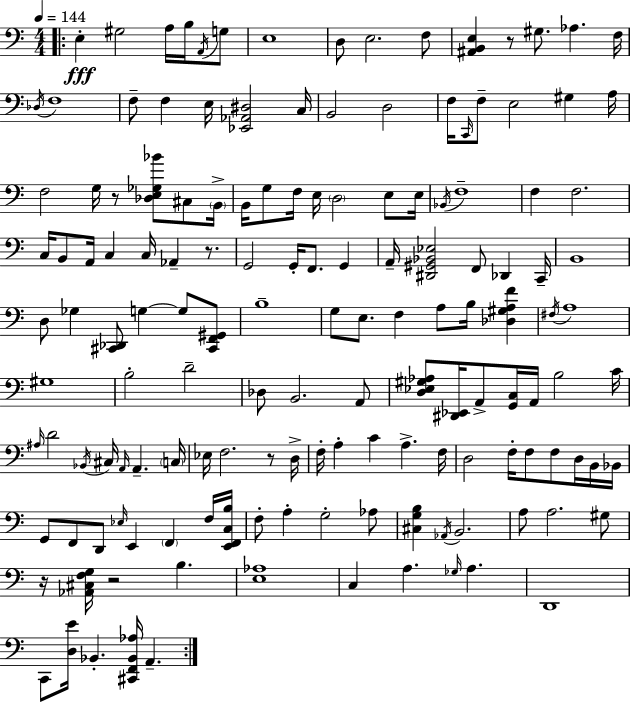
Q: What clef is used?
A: bass